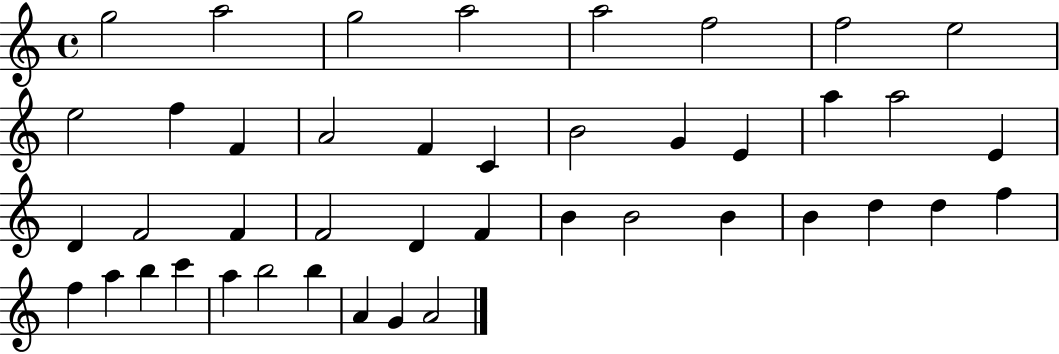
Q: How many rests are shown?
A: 0